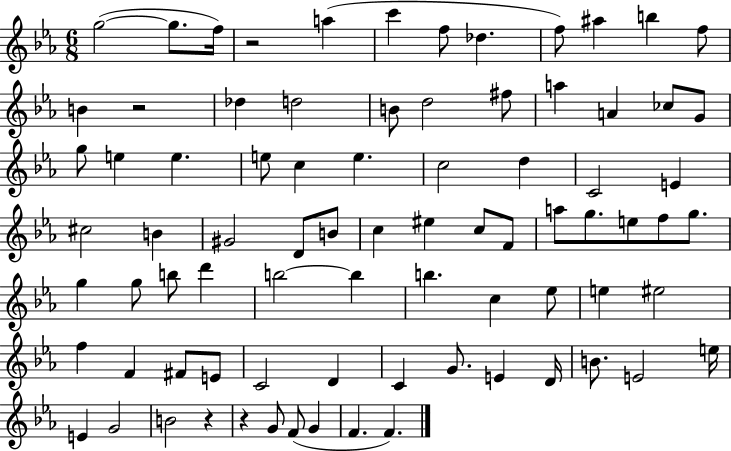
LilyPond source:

{
  \clef treble
  \numericTimeSignature
  \time 6/8
  \key ees \major
  g''2~( g''8. f''16) | r2 a''4( | c'''4 f''8 des''4. | f''8) ais''4 b''4 f''8 | \break b'4 r2 | des''4 d''2 | b'8 d''2 fis''8 | a''4 a'4 ces''8 g'8 | \break g''8 e''4 e''4. | e''8 c''4 e''4. | c''2 d''4 | c'2 e'4 | \break cis''2 b'4 | gis'2 d'8 b'8 | c''4 eis''4 c''8 f'8 | a''8 g''8. e''8 f''8 g''8. | \break g''4 g''8 b''8 d'''4 | b''2~ b''4 | b''4. c''4 ees''8 | e''4 eis''2 | \break f''4 f'4 fis'8 e'8 | c'2 d'4 | c'4 g'8. e'4 d'16 | b'8. e'2 e''16 | \break e'4 g'2 | b'2 r4 | r4 g'8 f'8( g'4 | f'4. f'4.) | \break \bar "|."
}